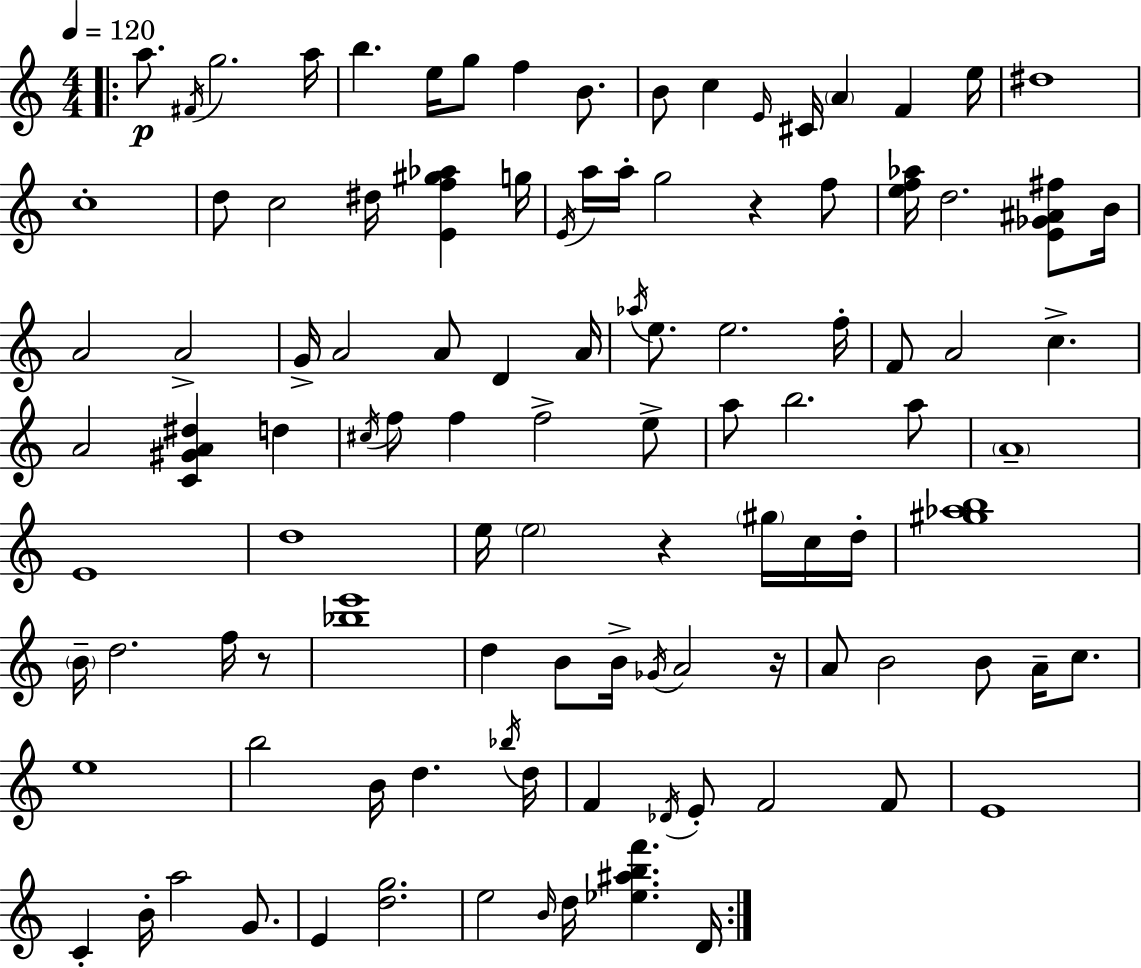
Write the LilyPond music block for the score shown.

{
  \clef treble
  \numericTimeSignature
  \time 4/4
  \key c \major
  \tempo 4 = 120
  \repeat volta 2 { \bar ".|:" a''8.\p \acciaccatura { fis'16 } g''2. a''16 | b''4. e''16 g''8 f''4 b'8. | b'8 c''4 \grace { e'16 } cis'16 \parenthesize a'4 f'4 e''16 | dis''1 | \break c''1-. | d''8 c''2 dis''16 <e' f'' gis'' aes''>4 g''16 | \acciaccatura { e'16 } a''16 a''16-. g''2 r4 f''8 | <e'' f'' aes''>16 d''2. <e' ges' ais' fis''>8 b'16 | \break a'2 a'2-> | g'16-> a'2 a'8 d'4 a'16 | \acciaccatura { aes''16 } e''8. e''2. f''16-. | f'8 a'2 c''4.-> | \break a'2 <c' gis' a' dis''>4 d''4 | \acciaccatura { cis''16 } f''8 f''4 f''2-> e''8-> | a''8 b''2. a''8 | \parenthesize a'1-- | \break e'1 | d''1 | e''16 \parenthesize e''2 r4 \parenthesize gis''16 c''16 d''16-. | <gis'' aes'' b''>1 | \break \parenthesize b'16-- d''2. f''16 r8 | <bes'' e'''>1 | d''4 b'8 b'16-> \acciaccatura { ges'16 } a'2 r16 | a'8 b'2 b'8 a'16-- c''8. | \break e''1 | b''2 b'16 d''4. \acciaccatura { bes''16 } d''16 | f'4 \acciaccatura { des'16 } e'8-. f'2 f'8 | e'1 | \break c'4-. b'16-. a''2 g'8. | e'4 <d'' g''>2. | e''2 \grace { b'16 } d''16 <ees'' ais'' b'' f'''>4. d'16 | }
}